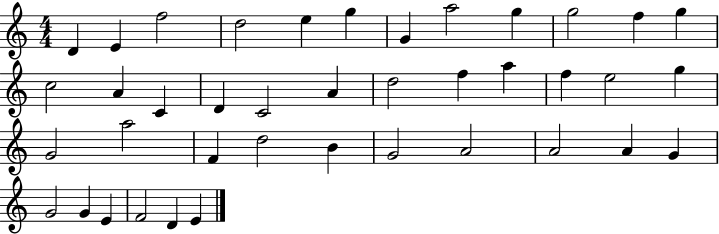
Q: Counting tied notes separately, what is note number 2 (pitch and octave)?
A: E4